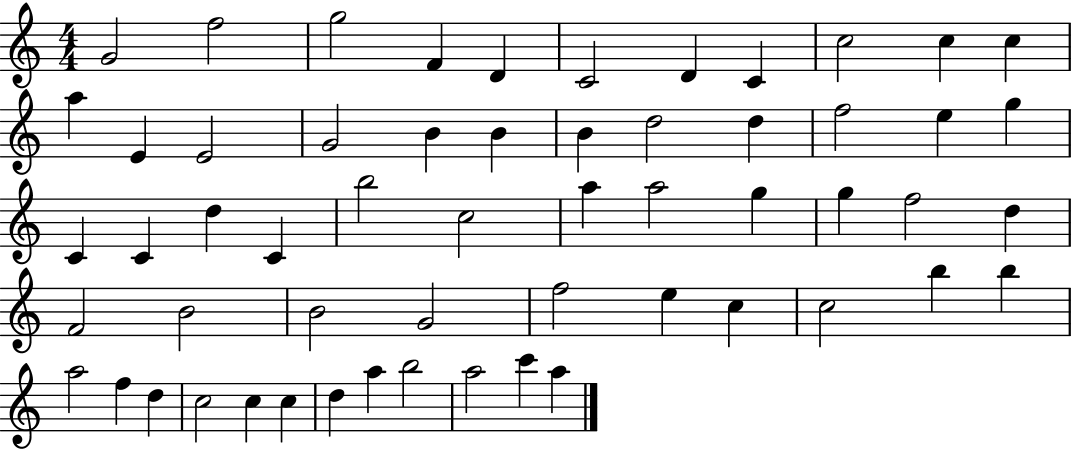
G4/h F5/h G5/h F4/q D4/q C4/h D4/q C4/q C5/h C5/q C5/q A5/q E4/q E4/h G4/h B4/q B4/q B4/q D5/h D5/q F5/h E5/q G5/q C4/q C4/q D5/q C4/q B5/h C5/h A5/q A5/h G5/q G5/q F5/h D5/q F4/h B4/h B4/h G4/h F5/h E5/q C5/q C5/h B5/q B5/q A5/h F5/q D5/q C5/h C5/q C5/q D5/q A5/q B5/h A5/h C6/q A5/q